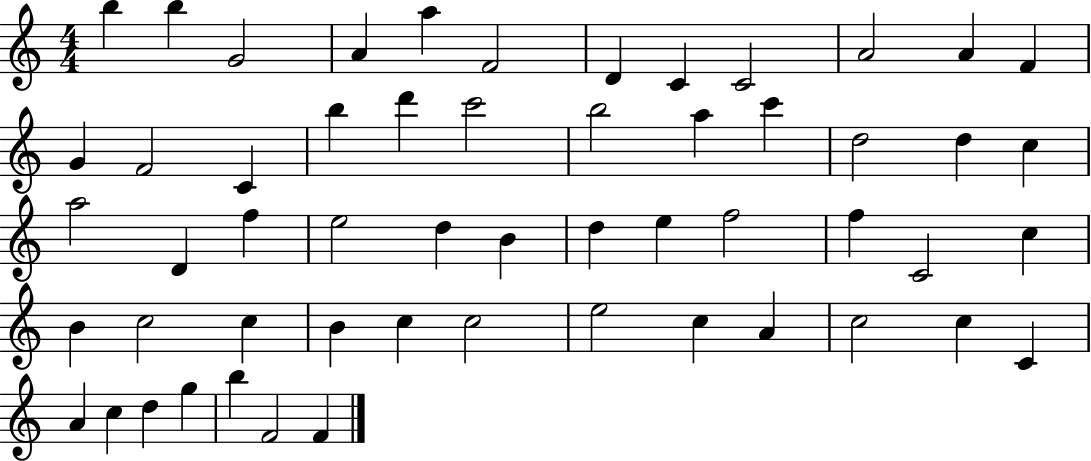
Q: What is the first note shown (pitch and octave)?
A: B5